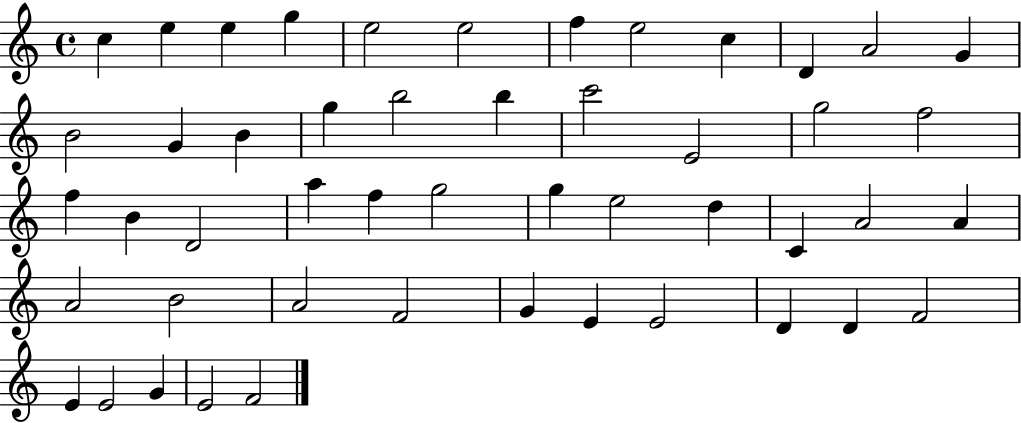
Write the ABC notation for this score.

X:1
T:
M:C
L:1/8
K:C
c2 e2 e2 g2 | e4 e4 | f2 e4 c2 | D2 A4 G2 |
B4 G2 B2 | g2 b4 b2 | c'4 E4 | g4 f4 |
f2 B2 D4 | a2 f2 g4 | g2 e4 d2 | C2 A4 A2 |
A4 B4 | A4 F4 | G2 E2 E4 | D2 D2 F4 |
E2 E4 G2 | E4 F4 |]